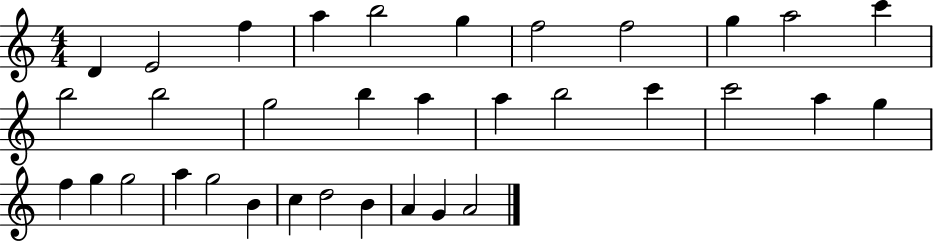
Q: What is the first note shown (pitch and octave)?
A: D4